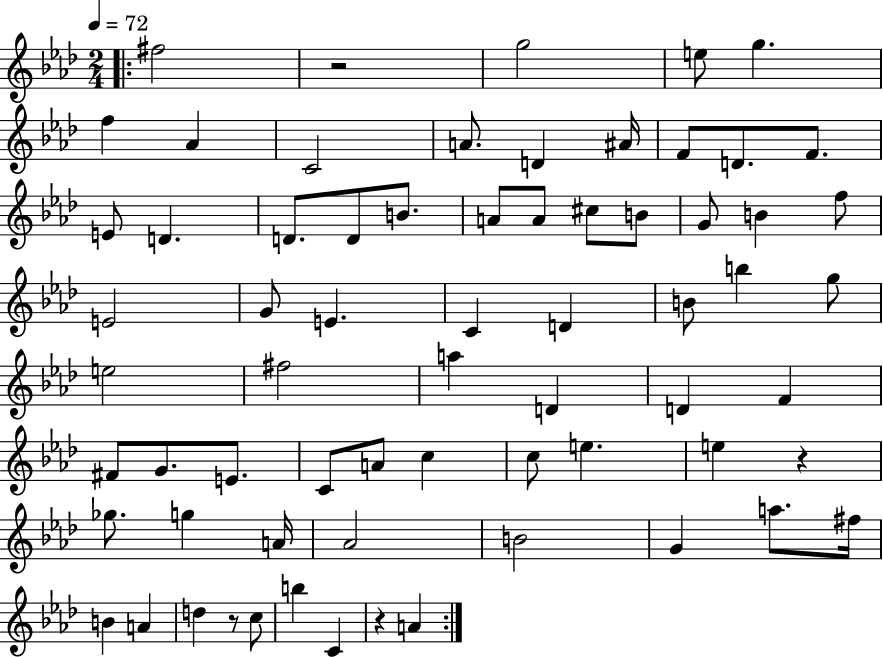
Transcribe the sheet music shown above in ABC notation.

X:1
T:
M:2/4
L:1/8
Q:1/4=72
K:Ab
|: ^f4 | z4 | g4 | =e g3 |
f2 A2 | C4 | =A3/2 =D2 ^A/2 | F =D3/2 F3/2 |
=E =D3 | =D3/2 =D =B3/2 | =A =A ^c =B | G =B2 f |
=E4 | G =E3 | C2 =D2 | =B =b2 g |
=e4 | ^f4 | =a2 =D2 | =D2 F2 |
^F G3/2 =E3/2 | C =A c2 | c =e3 | =e2 z2 |
_g3/2 =g2 =A/2 | A4 | =B4 | G2 =a3/2 ^f/2 |
=B2 =A2 | =d2 z c | =b2 C2 | z2 =A2 :|